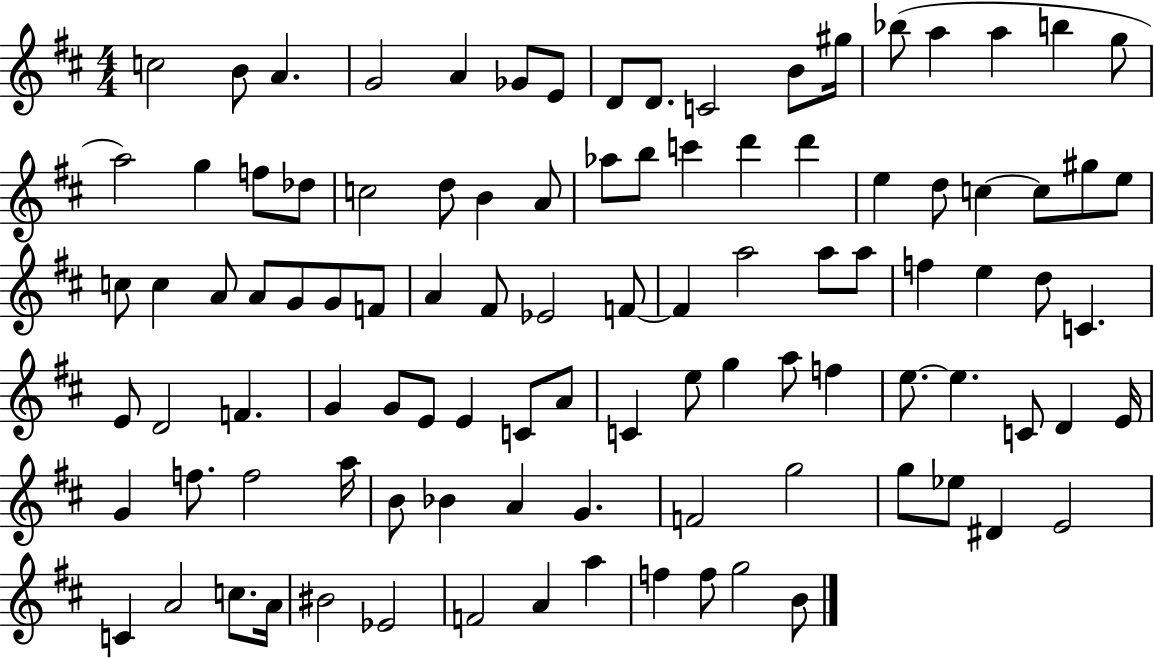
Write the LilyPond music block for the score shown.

{
  \clef treble
  \numericTimeSignature
  \time 4/4
  \key d \major
  c''2 b'8 a'4. | g'2 a'4 ges'8 e'8 | d'8 d'8. c'2 b'8 gis''16 | bes''8( a''4 a''4 b''4 g''8 | \break a''2) g''4 f''8 des''8 | c''2 d''8 b'4 a'8 | aes''8 b''8 c'''4 d'''4 d'''4 | e''4 d''8 c''4~ c''8 gis''8 e''8 | \break c''8 c''4 a'8 a'8 g'8 g'8 f'8 | a'4 fis'8 ees'2 f'8~ | f'4 a''2 a''8 a''8 | f''4 e''4 d''8 c'4. | \break e'8 d'2 f'4. | g'4 g'8 e'8 e'4 c'8 a'8 | c'4 e''8 g''4 a''8 f''4 | e''8.~ e''4. c'8 d'4 e'16 | \break g'4 f''8. f''2 a''16 | b'8 bes'4 a'4 g'4. | f'2 g''2 | g''8 ees''8 dis'4 e'2 | \break c'4 a'2 c''8. a'16 | bis'2 ees'2 | f'2 a'4 a''4 | f''4 f''8 g''2 b'8 | \break \bar "|."
}